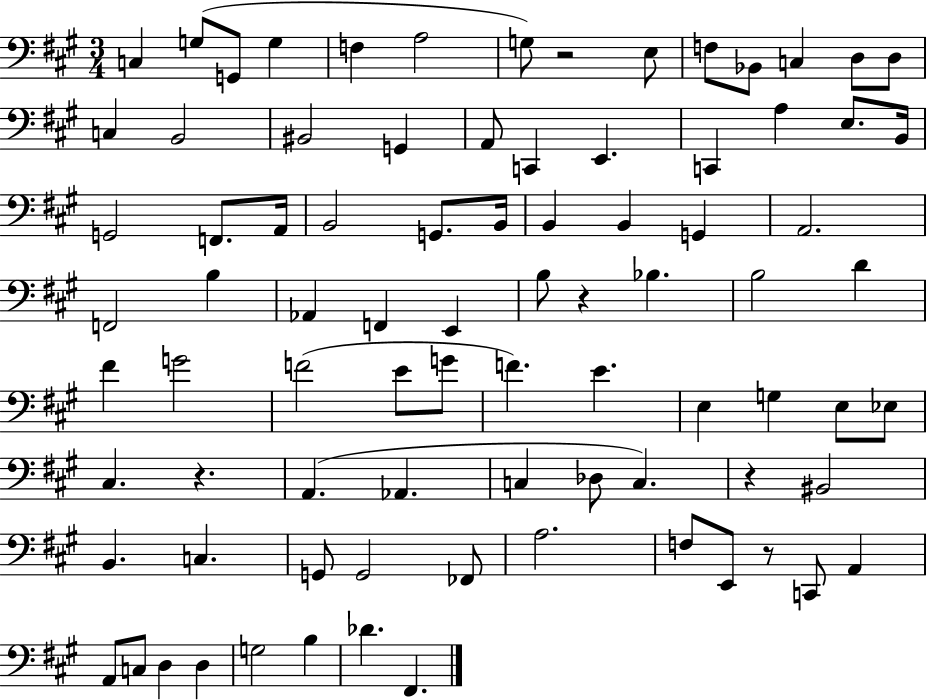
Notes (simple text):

C3/q G3/e G2/e G3/q F3/q A3/h G3/e R/h E3/e F3/e Bb2/e C3/q D3/e D3/e C3/q B2/h B#2/h G2/q A2/e C2/q E2/q. C2/q A3/q E3/e. B2/s G2/h F2/e. A2/s B2/h G2/e. B2/s B2/q B2/q G2/q A2/h. F2/h B3/q Ab2/q F2/q E2/q B3/e R/q Bb3/q. B3/h D4/q F#4/q G4/h F4/h E4/e G4/e F4/q. E4/q. E3/q G3/q E3/e Eb3/e C#3/q. R/q. A2/q. Ab2/q. C3/q Db3/e C3/q. R/q B#2/h B2/q. C3/q. G2/e G2/h Fb2/e A3/h. F3/e E2/e R/e C2/e A2/q A2/e C3/e D3/q D3/q G3/h B3/q Db4/q. F#2/q.